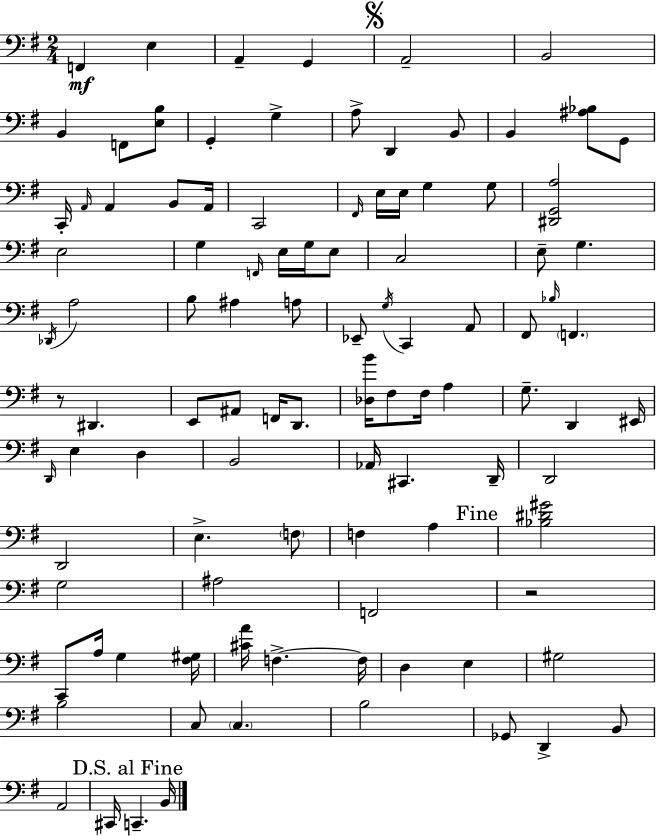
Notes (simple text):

F2/q E3/q A2/q G2/q A2/h B2/h B2/q F2/e [E3,B3]/e G2/q G3/q A3/e D2/q B2/e B2/q [A#3,Bb3]/e G2/e C2/s {A2/s} A2/q B2/e A2/s C2/h {F#2/s} E3/s E3/s G3/q G3/e [D#2,G2,A3]/h E3/h G3/q {F2/s} E3/s G3/s E3/e C3/h E3/e G3/q. {Db2/s} A3/h B3/e A#3/q A3/e Eb2/e {G3/s} C2/q A2/e F#2/e {Bb3/s} F2/q. R/e D#2/q. E2/e A#2/e F2/s D2/e. [Db3,B4]/s F#3/e F#3/s A3/q G3/e. D2/q E#2/s {D2/s} E3/q D3/q B2/h Ab2/s C#2/q. D2/s D2/h D2/h E3/q. F3/e F3/q A3/q [Bb3,D#4,G#4]/h G3/h A#3/h F2/h R/h C2/e A3/s G3/q [F#3,G#3]/s [C#4,A4]/s F3/q. F3/s D3/q E3/q G#3/h B3/h C3/e C3/q. B3/h Gb2/e D2/q B2/e A2/h C#2/s C2/q. B2/s